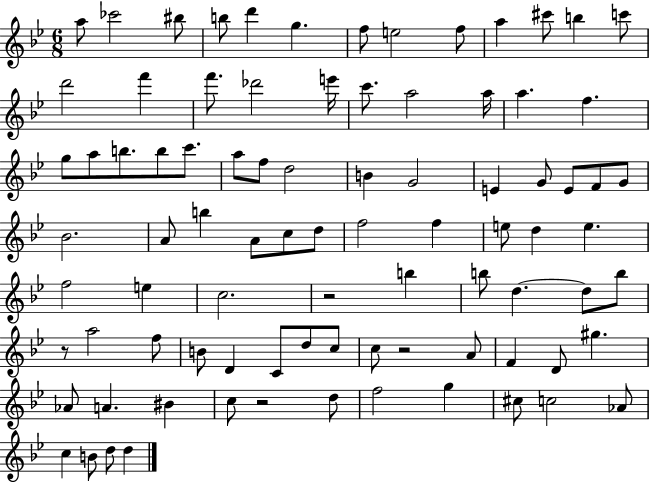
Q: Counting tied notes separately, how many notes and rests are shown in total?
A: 87